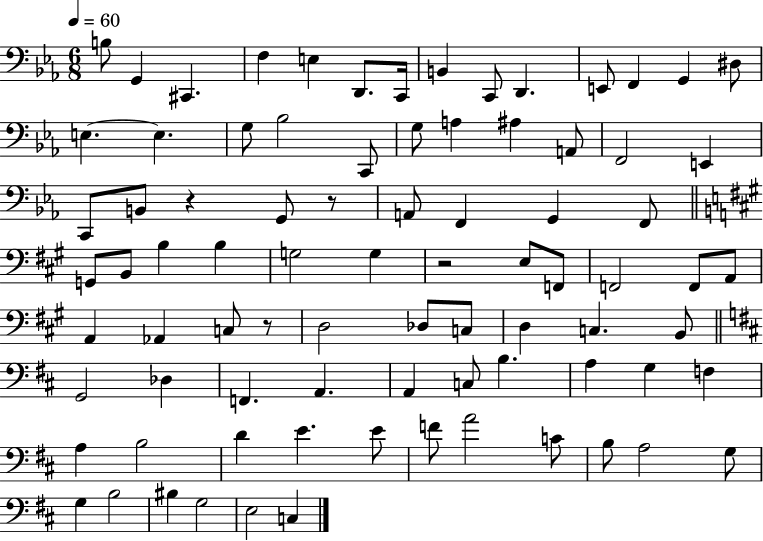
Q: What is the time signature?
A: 6/8